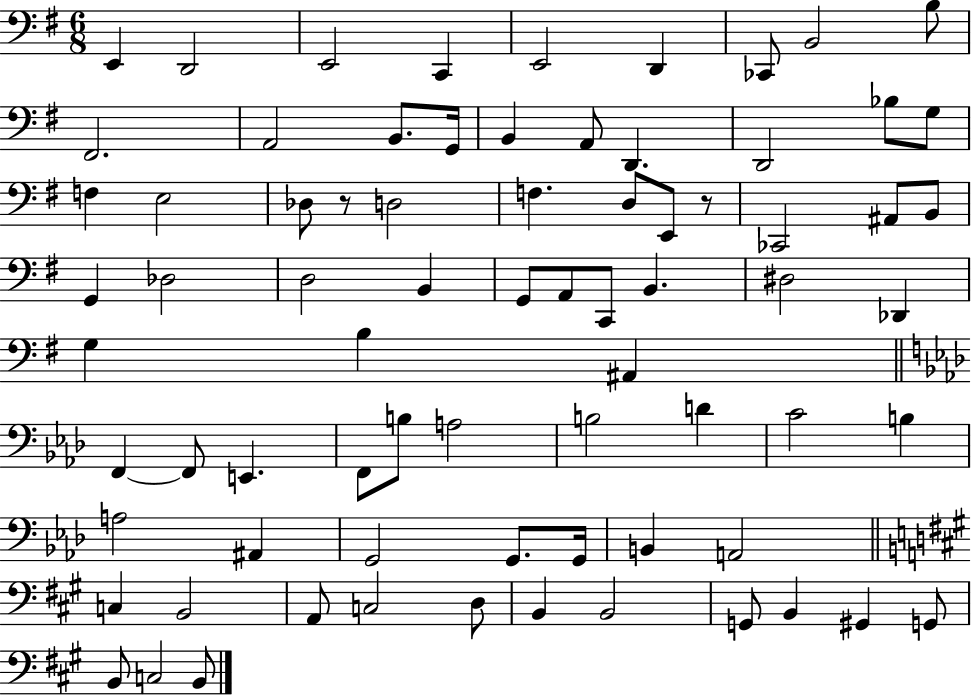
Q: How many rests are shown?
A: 2